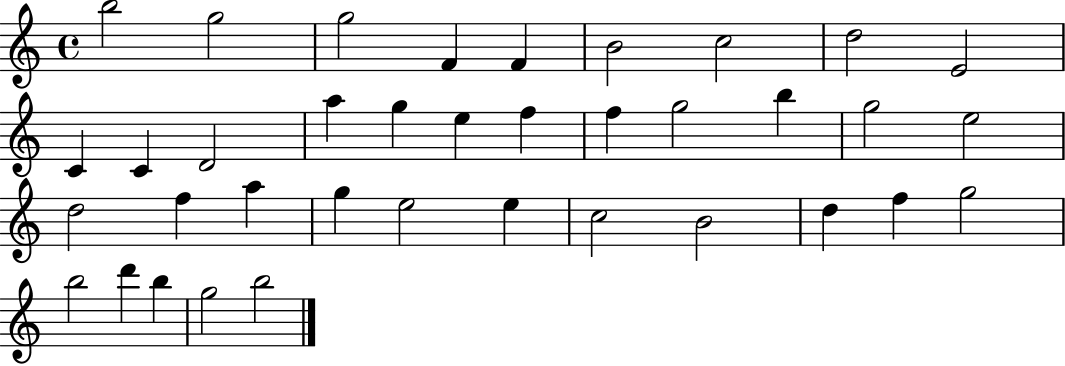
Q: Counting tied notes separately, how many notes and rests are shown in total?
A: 37